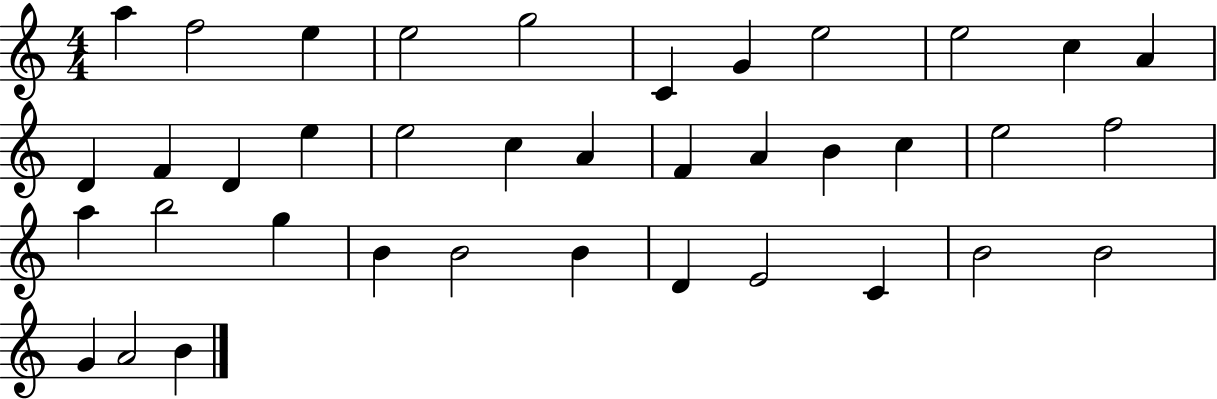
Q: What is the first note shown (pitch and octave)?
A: A5